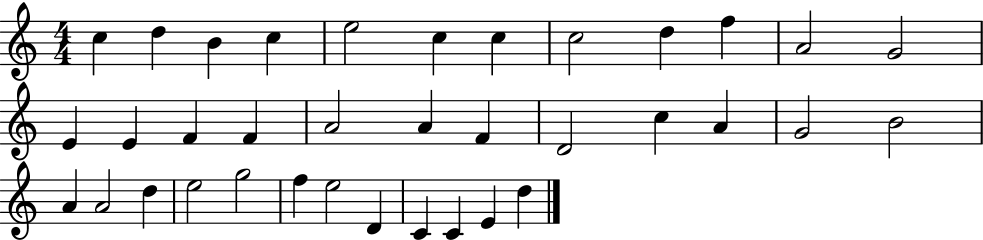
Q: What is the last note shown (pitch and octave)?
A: D5